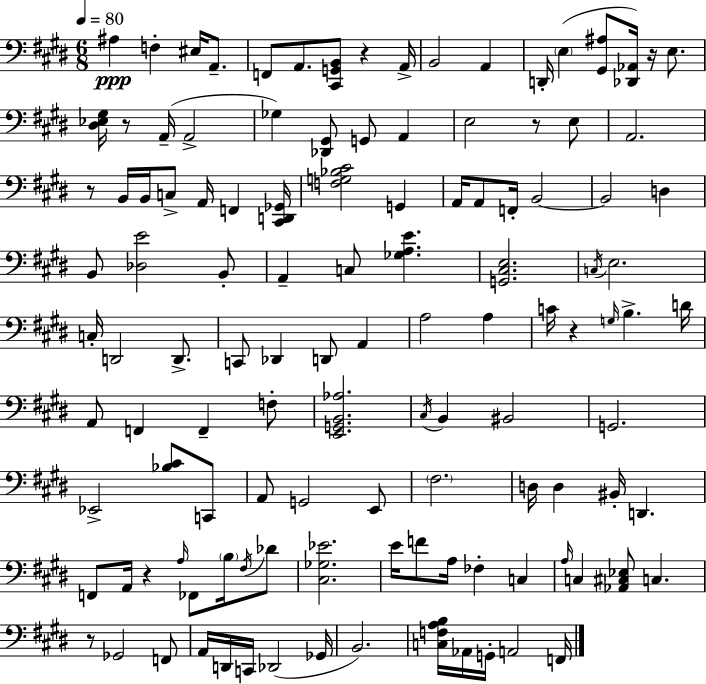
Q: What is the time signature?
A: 6/8